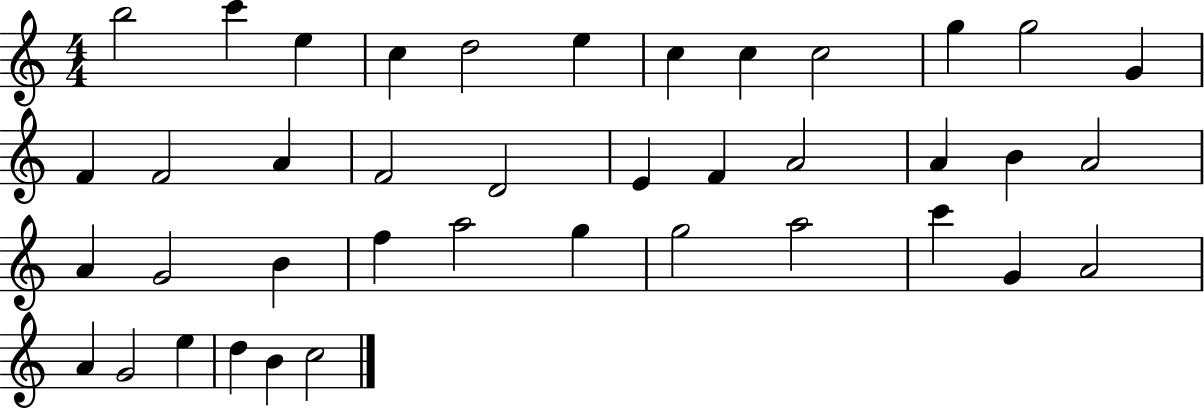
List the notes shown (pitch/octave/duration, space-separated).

B5/h C6/q E5/q C5/q D5/h E5/q C5/q C5/q C5/h G5/q G5/h G4/q F4/q F4/h A4/q F4/h D4/h E4/q F4/q A4/h A4/q B4/q A4/h A4/q G4/h B4/q F5/q A5/h G5/q G5/h A5/h C6/q G4/q A4/h A4/q G4/h E5/q D5/q B4/q C5/h